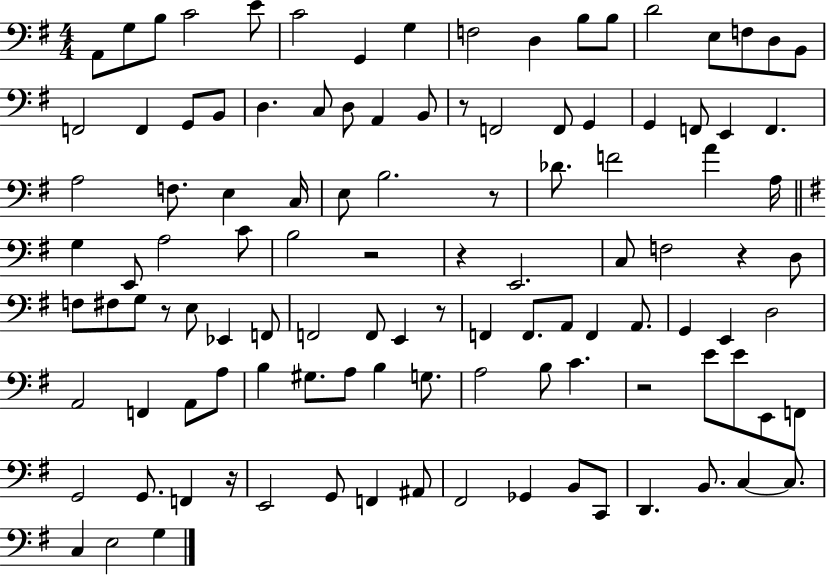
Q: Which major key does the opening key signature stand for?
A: G major